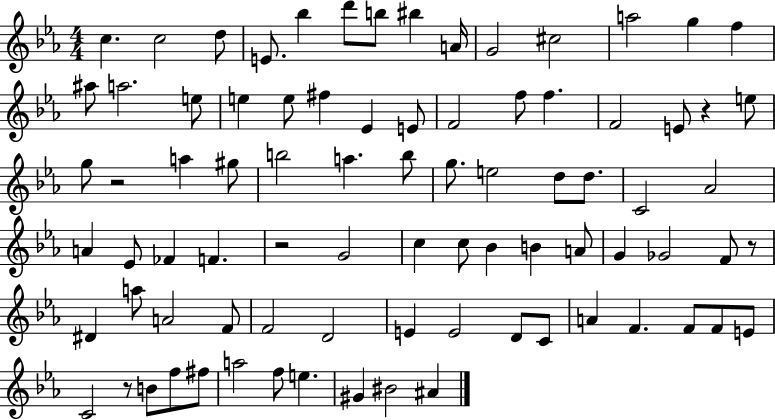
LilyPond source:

{
  \clef treble
  \numericTimeSignature
  \time 4/4
  \key ees \major
  c''4. c''2 d''8 | e'8. bes''4 d'''8 b''8 bis''4 a'16 | g'2 cis''2 | a''2 g''4 f''4 | \break ais''8 a''2. e''8 | e''4 e''8 fis''4 ees'4 e'8 | f'2 f''8 f''4. | f'2 e'8 r4 e''8 | \break g''8 r2 a''4 gis''8 | b''2 a''4. b''8 | g''8. e''2 d''8 d''8. | c'2 aes'2 | \break a'4 ees'8 fes'4 f'4. | r2 g'2 | c''4 c''8 bes'4 b'4 a'8 | g'4 ges'2 f'8 r8 | \break dis'4 a''8 a'2 f'8 | f'2 d'2 | e'4 e'2 d'8 c'8 | a'4 f'4. f'8 f'8 e'8 | \break c'2 r8 b'8 f''8 fis''8 | a''2 f''8 e''4. | gis'4 bis'2 ais'4 | \bar "|."
}